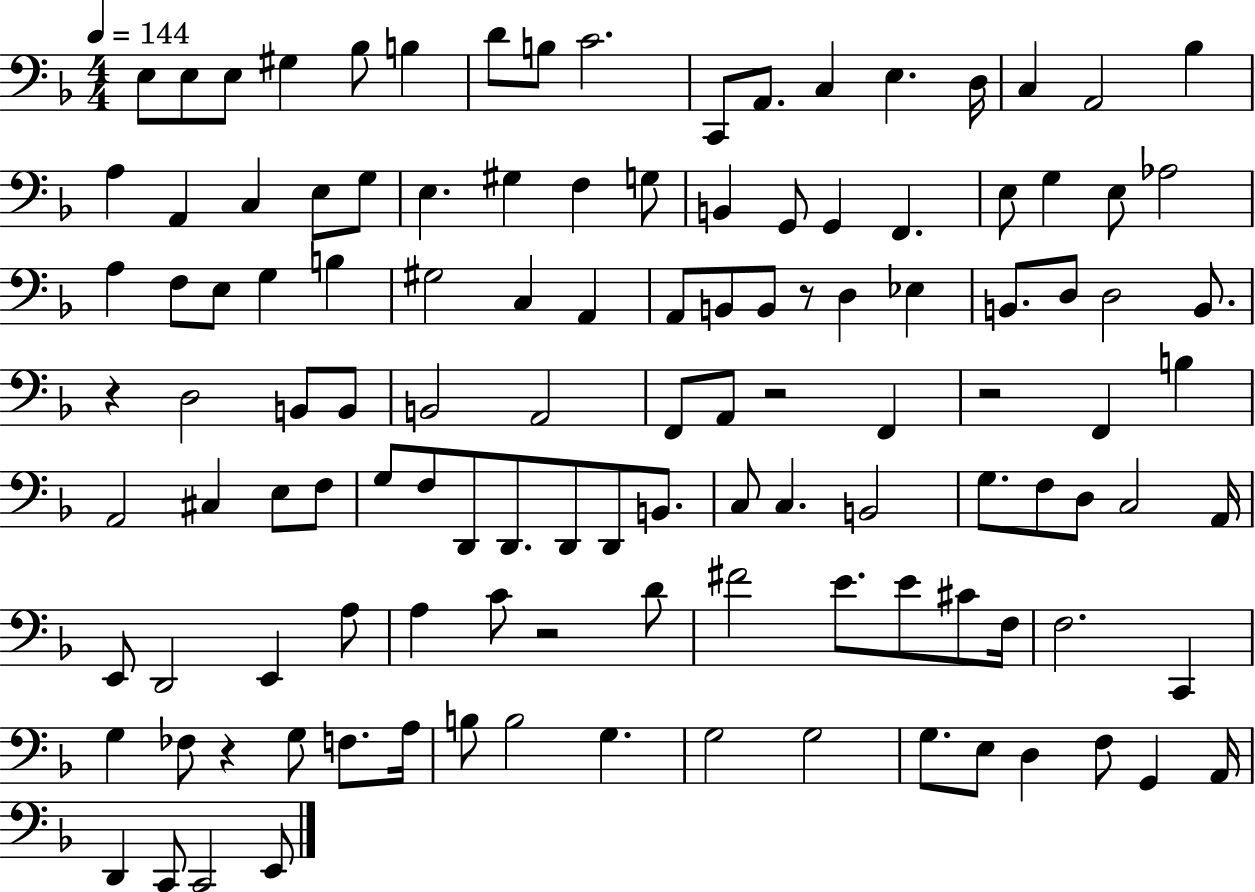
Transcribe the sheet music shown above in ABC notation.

X:1
T:
M:4/4
L:1/8
Q:1/4=144
K:F clef=bass
E, E, E, ^G,2 B, =B,2 | D =B, C6 | C,, A,,3/2 C,2 E,3 D,/2 | C,2 A,,4 B,2 |
A,2 A,,2 C,2 E, G, | E,3 ^G,2 F,2 =G, | =B,,2 G,, G,,2 F,,3 | E, G,2 E, _A,4 |
A,2 F, E, G,2 =B,2 | ^G,4 C,2 A,,2 | A,, =B,, =B,, z D,2 _E,2 | =B,,3/2 D, D,4 =B,,3/2 |
z2 D,4 =B,, =B,, | =B,,4 A,,4 | F,, A,, z4 F,,2 | z4 F,,2 =B,2 |
A,,4 ^C,2 E, F, | G, F, D,, D,,3/2 D,, D,, =B,,3/2 | C, C,3 =B,,4 | G,3/2 F, D, C,4 A,,/2 |
E,, D,,4 E,,2 A, | A,2 C z4 D | ^F4 E3/2 E ^C =F,/2 | F,6 C,,2 |
G,2 _F, z2 G, =F,3/2 A,/2 | =B, =B,4 G,3 | G,4 G,4 | G,3/2 E, D,2 F, G,,2 A,,/2 |
D,,2 C,, C,,4 E,, |]